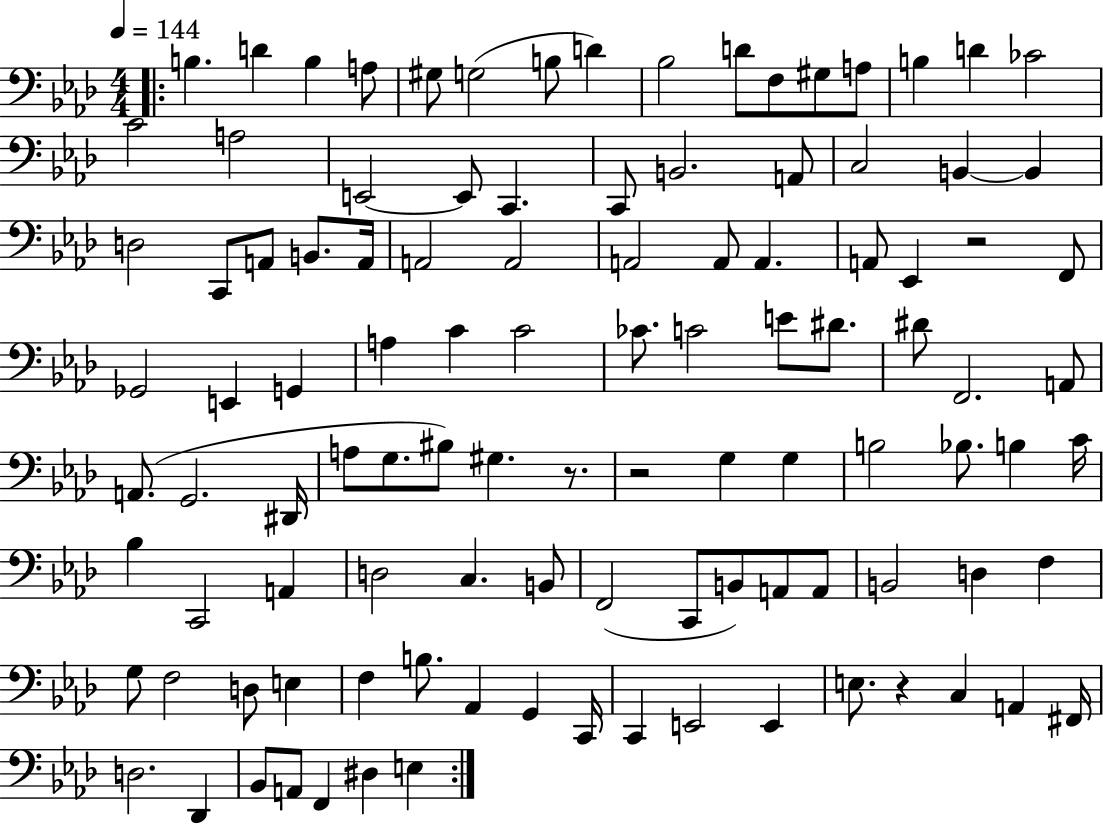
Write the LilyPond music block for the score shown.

{
  \clef bass
  \numericTimeSignature
  \time 4/4
  \key aes \major
  \tempo 4 = 144
  \repeat volta 2 { \bar ".|:" b4. d'4 b4 a8 | gis8 g2( b8 d'4) | bes2 d'8 f8 gis8 a8 | b4 d'4 ces'2 | \break c'2 a2 | e,2~ e,8 c,4. | c,8 b,2. a,8 | c2 b,4~ b,4 | \break d2 c,8 a,8 b,8. a,16 | a,2 a,2 | a,2 a,8 a,4. | a,8 ees,4 r2 f,8 | \break ges,2 e,4 g,4 | a4 c'4 c'2 | ces'8. c'2 e'8 dis'8. | dis'8 f,2. a,8 | \break a,8.( g,2. dis,16 | a8 g8. bis8) gis4. r8. | r2 g4 g4 | b2 bes8. b4 c'16 | \break bes4 c,2 a,4 | d2 c4. b,8 | f,2( c,8 b,8) a,8 a,8 | b,2 d4 f4 | \break g8 f2 d8 e4 | f4 b8. aes,4 g,4 c,16 | c,4 e,2 e,4 | e8. r4 c4 a,4 fis,16 | \break d2. des,4 | bes,8 a,8 f,4 dis4 e4 | }
}